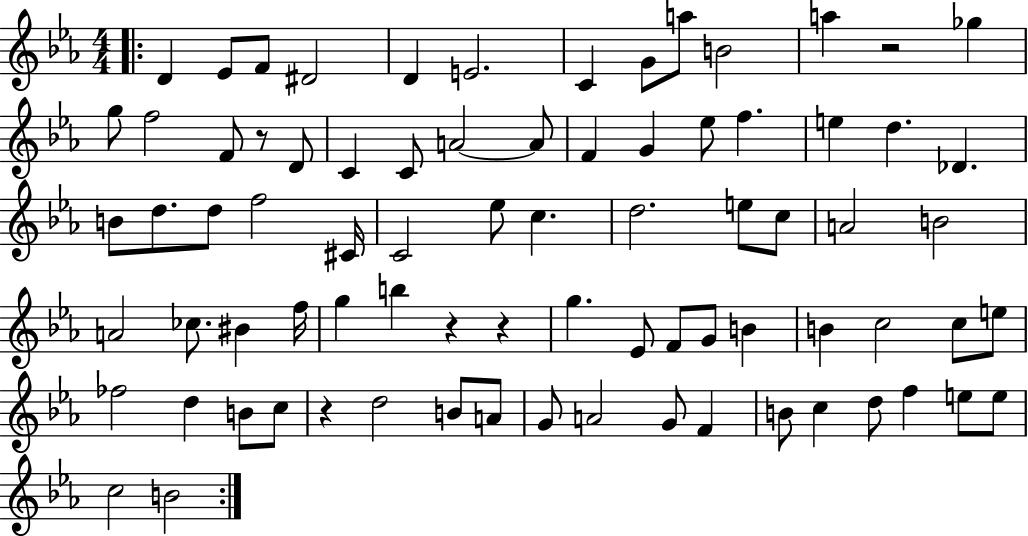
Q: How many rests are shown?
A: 5